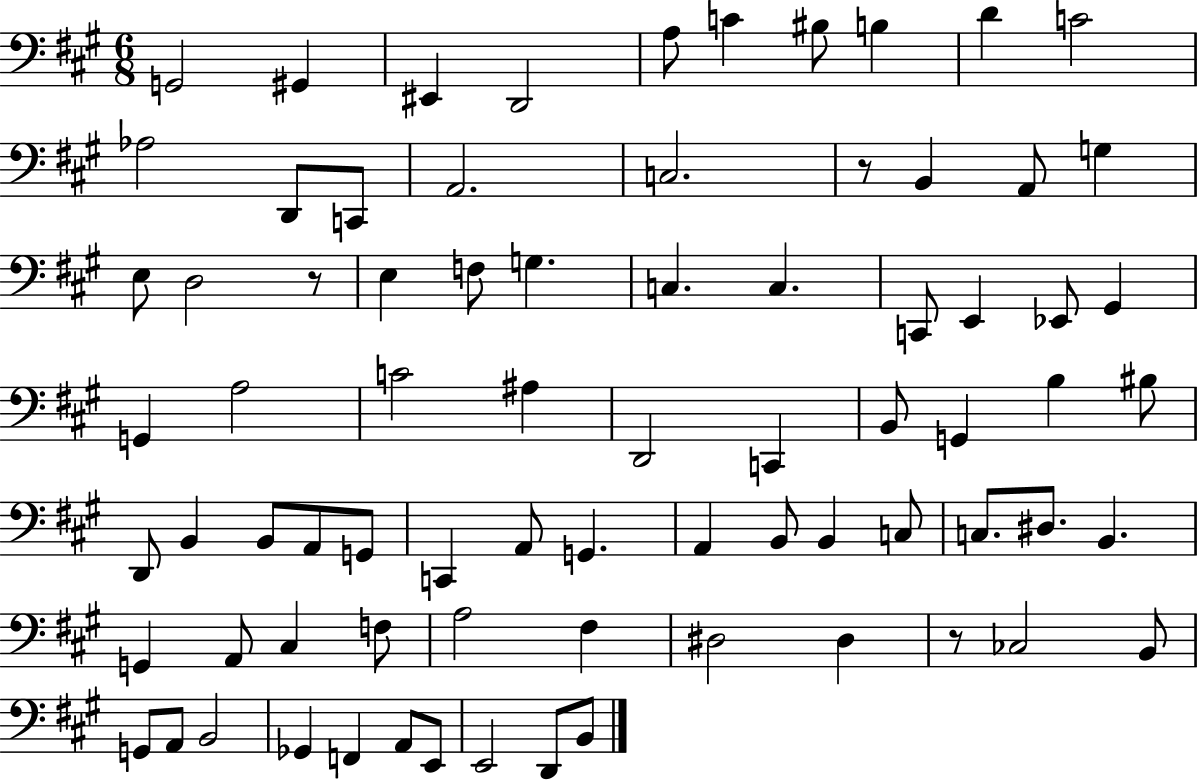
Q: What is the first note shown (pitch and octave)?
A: G2